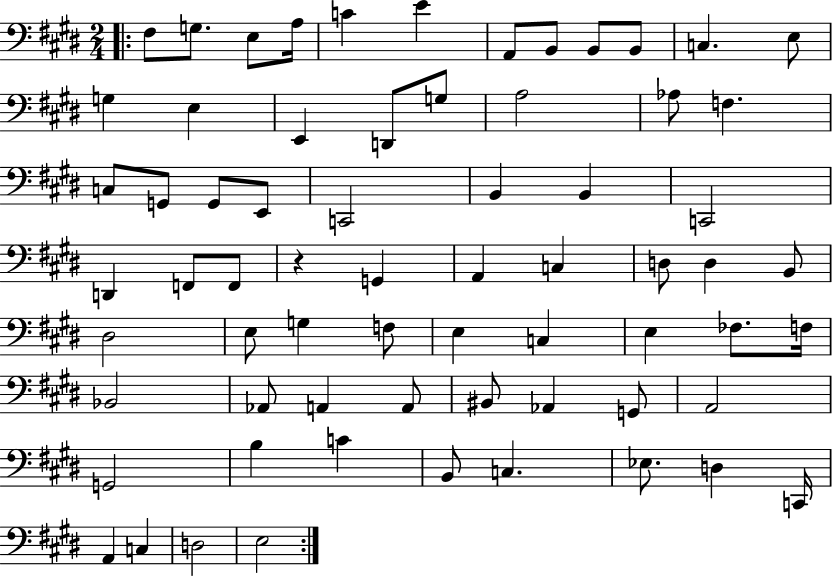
{
  \clef bass
  \numericTimeSignature
  \time 2/4
  \key e \major
  \repeat volta 2 { \bar ".|:" fis8 g8. e8 a16 | c'4 e'4 | a,8 b,8 b,8 b,8 | c4. e8 | \break g4 e4 | e,4 d,8 g8 | a2 | aes8 f4. | \break c8 g,8 g,8 e,8 | c,2 | b,4 b,4 | c,2 | \break d,4 f,8 f,8 | r4 g,4 | a,4 c4 | d8 d4 b,8 | \break dis2 | e8 g4 f8 | e4 c4 | e4 fes8. f16 | \break bes,2 | aes,8 a,4 a,8 | bis,8 aes,4 g,8 | a,2 | \break g,2 | b4 c'4 | b,8 c4. | ees8. d4 c,16 | \break a,4 c4 | d2 | e2 | }
}